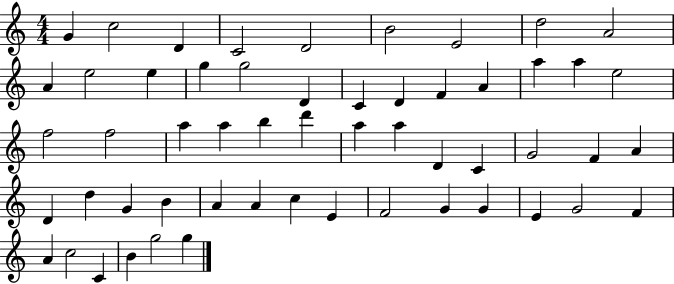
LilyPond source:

{
  \clef treble
  \numericTimeSignature
  \time 4/4
  \key c \major
  g'4 c''2 d'4 | c'2 d'2 | b'2 e'2 | d''2 a'2 | \break a'4 e''2 e''4 | g''4 g''2 d'4 | c'4 d'4 f'4 a'4 | a''4 a''4 e''2 | \break f''2 f''2 | a''4 a''4 b''4 d'''4 | a''4 a''4 d'4 c'4 | g'2 f'4 a'4 | \break d'4 d''4 g'4 b'4 | a'4 a'4 c''4 e'4 | f'2 g'4 g'4 | e'4 g'2 f'4 | \break a'4 c''2 c'4 | b'4 g''2 g''4 | \bar "|."
}